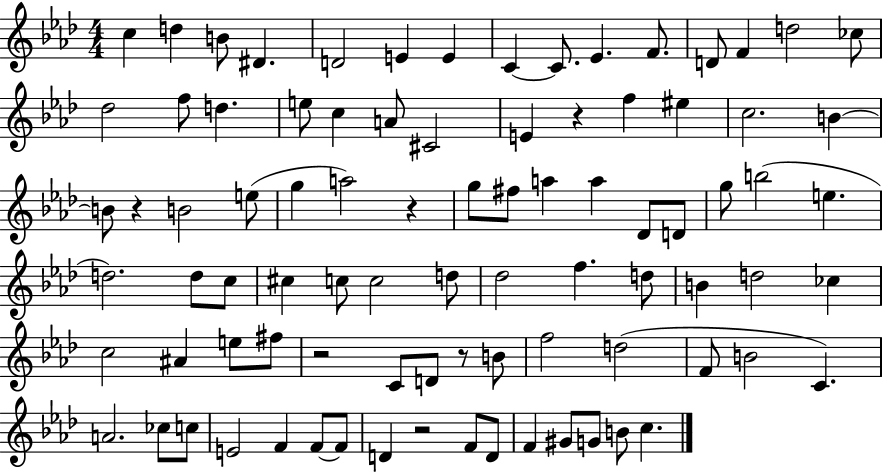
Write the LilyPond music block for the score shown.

{
  \clef treble
  \numericTimeSignature
  \time 4/4
  \key aes \major
  c''4 d''4 b'8 dis'4. | d'2 e'4 e'4 | c'4~ c'8. ees'4. f'8. | d'8 f'4 d''2 ces''8 | \break des''2 f''8 d''4. | e''8 c''4 a'8 cis'2 | e'4 r4 f''4 eis''4 | c''2. b'4~ | \break b'8 r4 b'2 e''8( | g''4 a''2) r4 | g''8 fis''8 a''4 a''4 des'8 d'8 | g''8 b''2( e''4. | \break d''2.) d''8 c''8 | cis''4 c''8 c''2 d''8 | des''2 f''4. d''8 | b'4 d''2 ces''4 | \break c''2 ais'4 e''8 fis''8 | r2 c'8 d'8 r8 b'8 | f''2 d''2( | f'8 b'2 c'4.) | \break a'2. ces''8 c''8 | e'2 f'4 f'8~ f'8 | d'4 r2 f'8 d'8 | f'4 gis'8 g'8 b'8 c''4. | \break \bar "|."
}